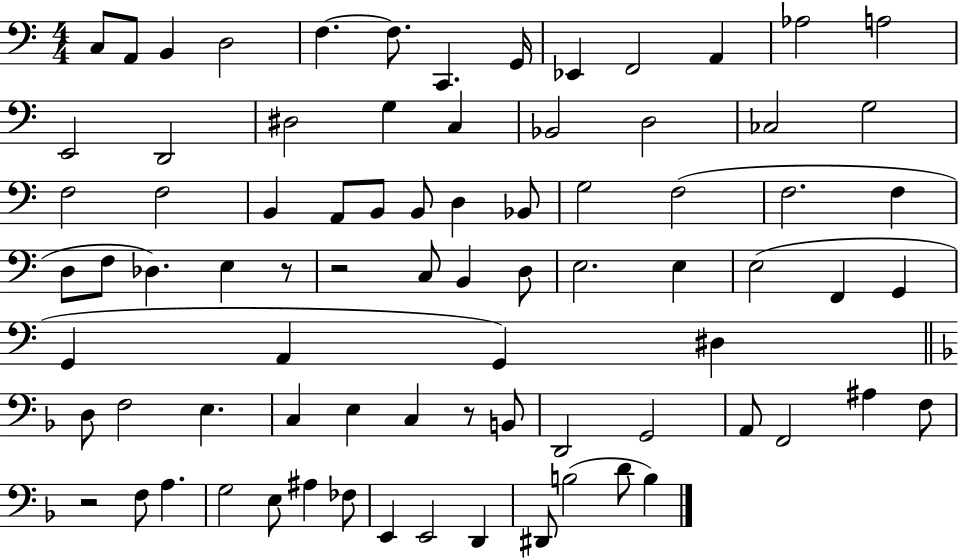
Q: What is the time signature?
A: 4/4